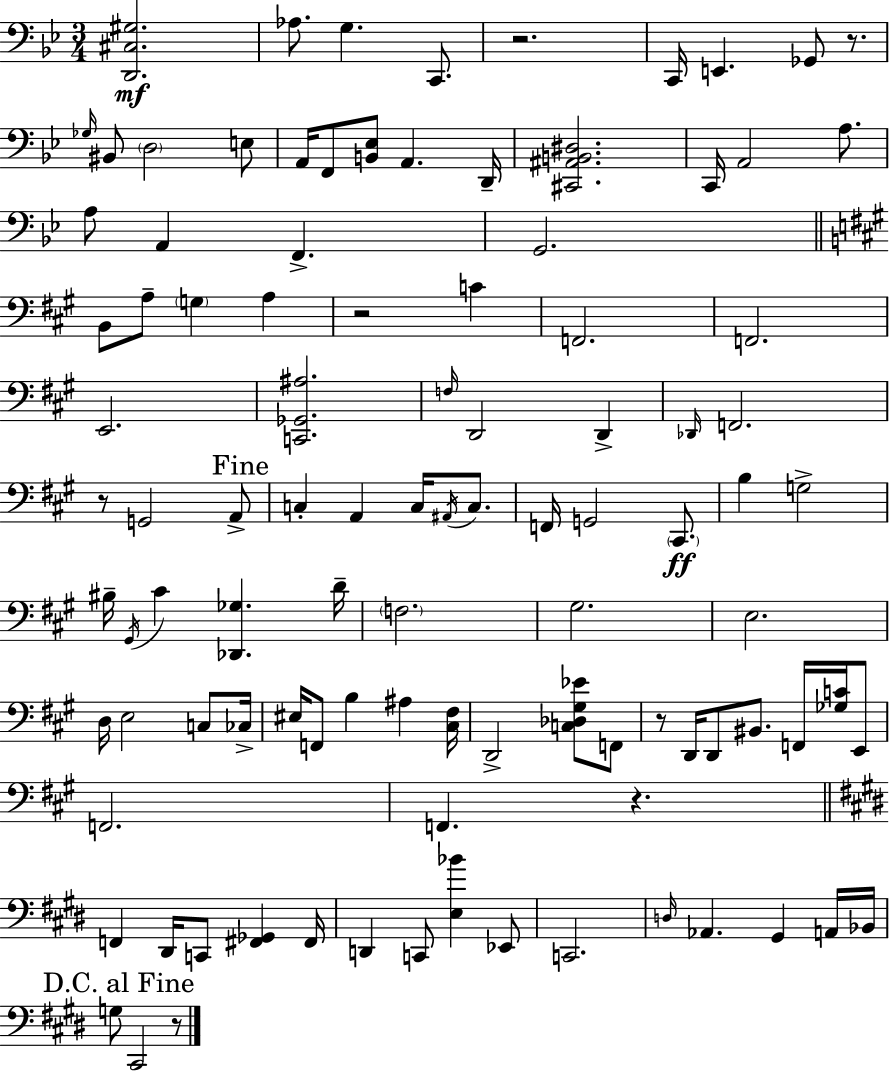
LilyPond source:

{
  \clef bass
  \numericTimeSignature
  \time 3/4
  \key bes \major
  <d, cis gis>2.\mf | aes8. g4. c,8. | r2. | c,16 e,4. ges,8 r8. | \break \grace { ges16 } bis,8 \parenthesize d2 e8 | a,16 f,8 <b, ees>8 a,4. d,16-- | <cis, ais, b, dis>2. | c,16 a,2 a8. | \break a8 a,4 f,4.-> | g,2. | \bar "||" \break \key a \major b,8 a8-- \parenthesize g4 a4 | r2 c'4 | f,2. | f,2. | \break e,2. | <c, ges, ais>2. | \grace { f16 } d,2 d,4-> | \grace { des,16 } f,2. | \break r8 g,2 a,8-> | \once \override Score.RehearsalMark.break-visibility = #begin-of-line-invisible \once \override Score.RehearsalMark.self-alignment-X = #RIGHT \mark "Fine" c4-. a,4 c16 \acciaccatura { ais,16 } c8. | f,16 g,2 \parenthesize cis,8.\ff | b4 g2-> | \break bis16-- \acciaccatura { gis,16 } cis'4 <des, ges>4. d'16-- | \parenthesize f2. | gis2. | e2. | \break d16 e2 c8 ces16-> | eis16 f,8 b4 ais4 <cis fis>16 | d,2-> <c des gis ees'>8 f,8 | r8 d,16 d,8 bis,8. f,16 <ges c'>16 e,8 | \break f,2. | f,4. r4. | \bar "||" \break \key e \major f,4 dis,16 c,8 <fis, ges,>4 fis,16 | d,4 c,8 <e bes'>4 ees,8 | c,2. | \grace { d16 } aes,4. gis,4 a,16 bes,16 | \break g8 cis,2 r8 | \once \override Score.RehearsalMark.break-visibility = #begin-of-line-invisible \once \override Score.RehearsalMark.self-alignment-X = #RIGHT \mark "D.C. al Fine" \bar "|."
}